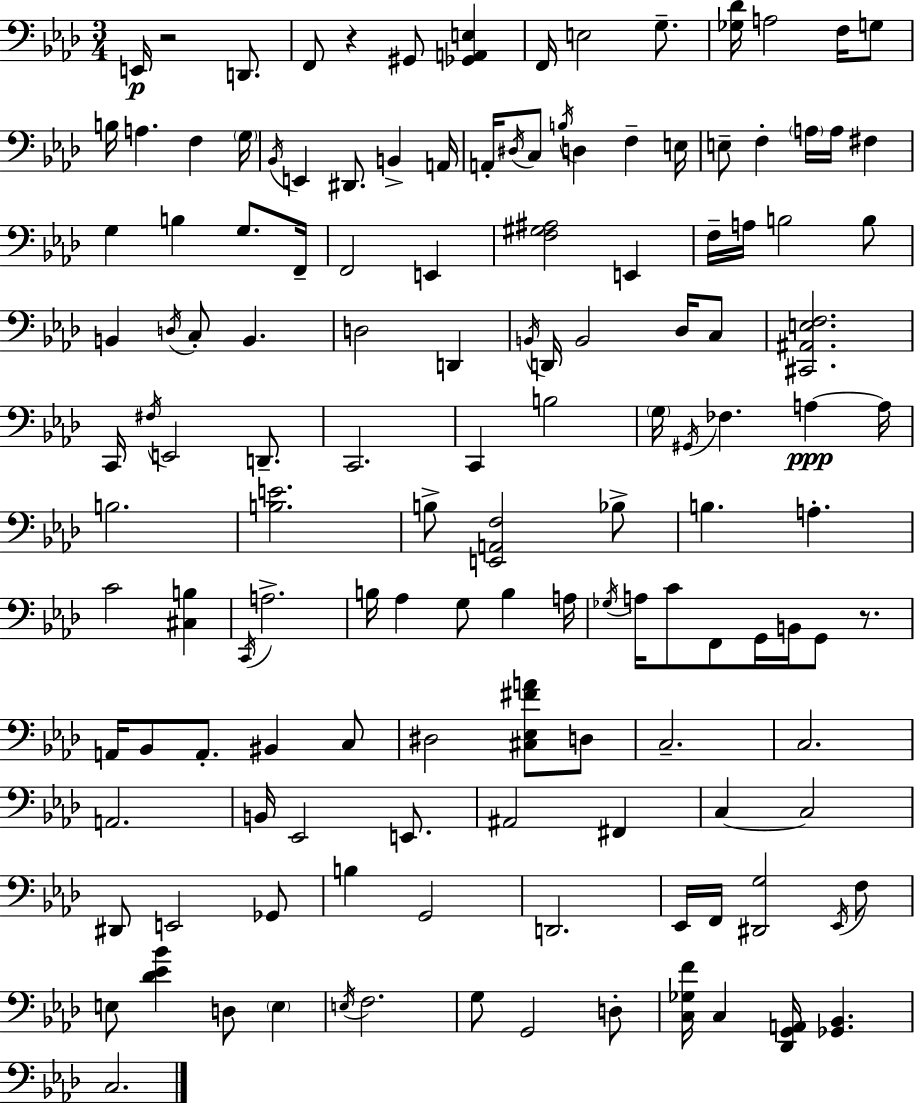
E2/s R/h D2/e. F2/e R/q G#2/e [Gb2,A2,E3]/q F2/s E3/h G3/e. [Gb3,Db4]/s A3/h F3/s G3/e B3/s A3/q. F3/q G3/s {Bb2/s} E2/q D#2/e. B2/q A2/s A2/s {D#3/s} C3/e {B3/s} D3/q F3/q E3/s E3/e F3/q A3/s A3/s F#3/q G3/q B3/q G3/e. F2/s F2/h E2/q [F3,G#3,A#3]/h E2/q F3/s A3/s B3/h B3/e B2/q {D3/s} C3/e B2/q. D3/h D2/q {B2/s} D2/s B2/h Db3/s C3/e [C#2,A#2,E3,F3]/h. C2/s {F#3/s} E2/h D2/e. C2/h. C2/q B3/h G3/s {G#2/s} Fb3/q. A3/q A3/s B3/h. [B3,E4]/h. B3/e [E2,A2,F3]/h Bb3/e B3/q. A3/q. C4/h [C#3,B3]/q {C2/s} A3/h. B3/s Ab3/q G3/e B3/q A3/s {Gb3/s} A3/s C4/e F2/e G2/s B2/s G2/e R/e. A2/s Bb2/e A2/e. B#2/q C3/e D#3/h [C#3,Eb3,F#4,A4]/e D3/e C3/h. C3/h. A2/h. B2/s Eb2/h E2/e. A#2/h F#2/q C3/q C3/h D#2/e E2/h Gb2/e B3/q G2/h D2/h. Eb2/s F2/s [D#2,G3]/h {Eb2/s} F3/e E3/e [Db4,Eb4,Bb4]/q D3/e E3/q {E3/s} F3/h. G3/e G2/h D3/e [C3,Gb3,F4]/s C3/q [Db2,G2,A2]/s [Gb2,Bb2]/q. C3/h.